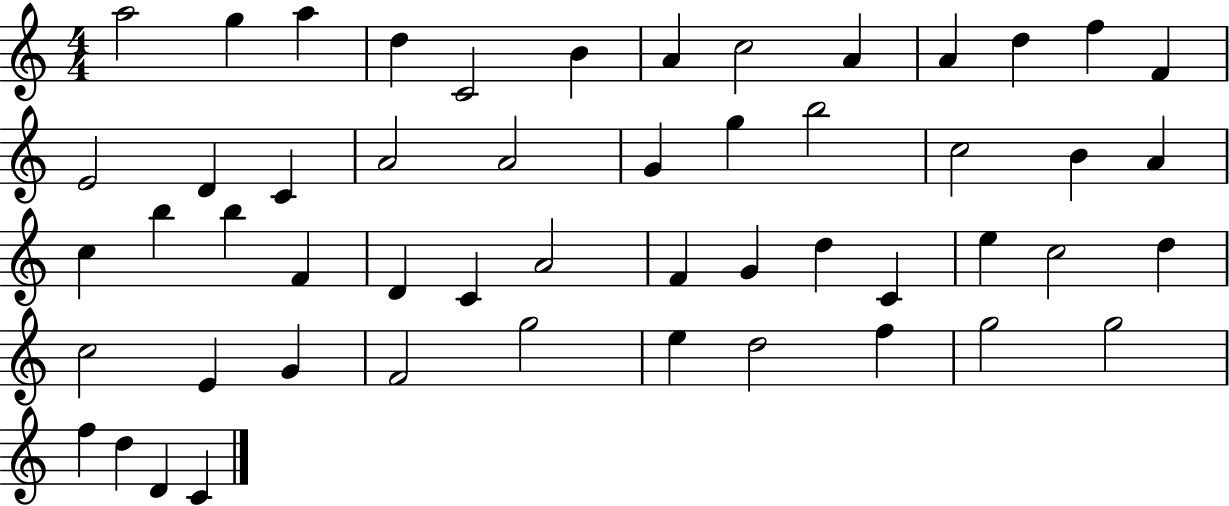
{
  \clef treble
  \numericTimeSignature
  \time 4/4
  \key c \major
  a''2 g''4 a''4 | d''4 c'2 b'4 | a'4 c''2 a'4 | a'4 d''4 f''4 f'4 | \break e'2 d'4 c'4 | a'2 a'2 | g'4 g''4 b''2 | c''2 b'4 a'4 | \break c''4 b''4 b''4 f'4 | d'4 c'4 a'2 | f'4 g'4 d''4 c'4 | e''4 c''2 d''4 | \break c''2 e'4 g'4 | f'2 g''2 | e''4 d''2 f''4 | g''2 g''2 | \break f''4 d''4 d'4 c'4 | \bar "|."
}